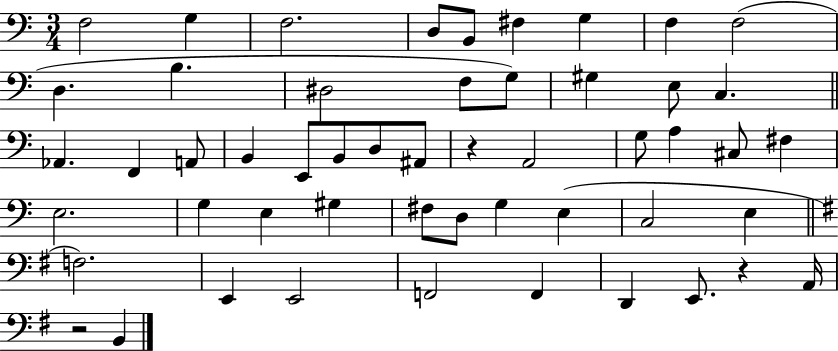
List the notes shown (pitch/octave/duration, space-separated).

F3/h G3/q F3/h. D3/e B2/e F#3/q G3/q F3/q F3/h D3/q. B3/q. D#3/h F3/e G3/e G#3/q E3/e C3/q. Ab2/q. F2/q A2/e B2/q E2/e B2/e D3/e A#2/e R/q A2/h G3/e A3/q C#3/e F#3/q E3/h. G3/q E3/q G#3/q F#3/e D3/e G3/q E3/q C3/h E3/q F3/h. E2/q E2/h F2/h F2/q D2/q E2/e. R/q A2/s R/h B2/q